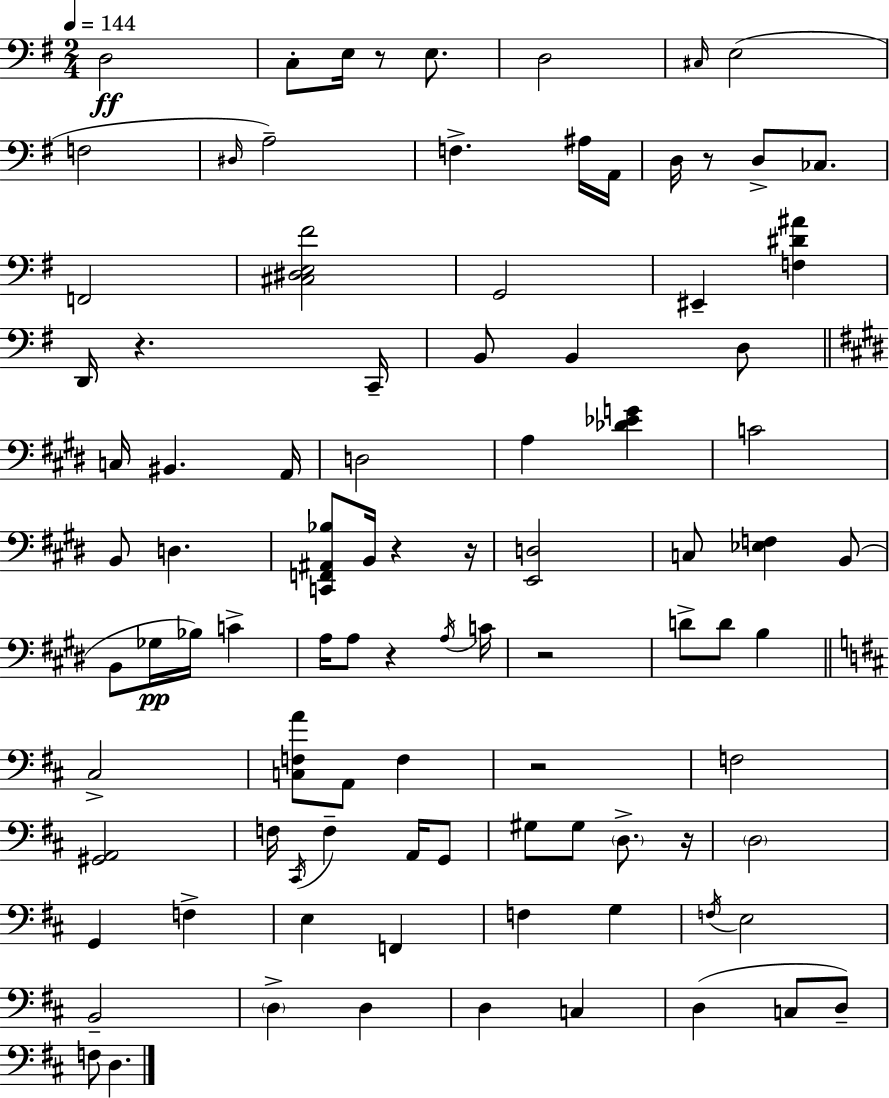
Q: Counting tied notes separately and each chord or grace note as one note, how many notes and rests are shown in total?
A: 94